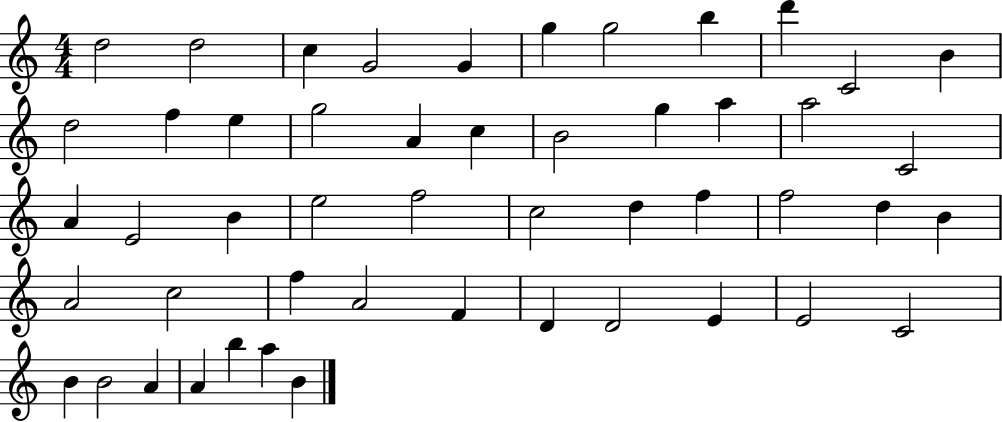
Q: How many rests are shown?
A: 0